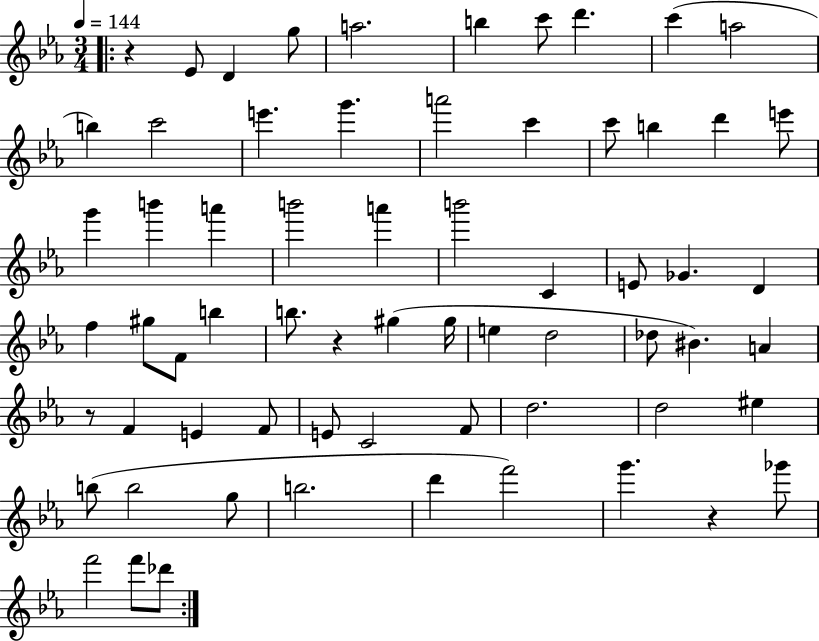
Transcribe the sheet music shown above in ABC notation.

X:1
T:
M:3/4
L:1/8
Q:1/4=144
K:Eb
|: z2 E D2 g | =a6 | =b2 c' d'3 | (c'2 =a4 |
=b2) c'4 | =e'3 g'3 | =a'4 c'2 | c' =b2 d'2 =e' |
g'2 =b'2 =a'2 | =b'4 =a'2 | =b'4 C2 | =E _G3 D2 |
f2 ^g F =b2 | =b3/2 z2 (^g2 ^g/2 | =e2 d4 | _d ^B3) =A2 |
z F2 =E2 F | =E C4 F | d6 | d4 ^e2 |
(=b =b4 g | =b6 | d'2 f'4) | g'3 z2 _g' |
f'4 f' _d' :|